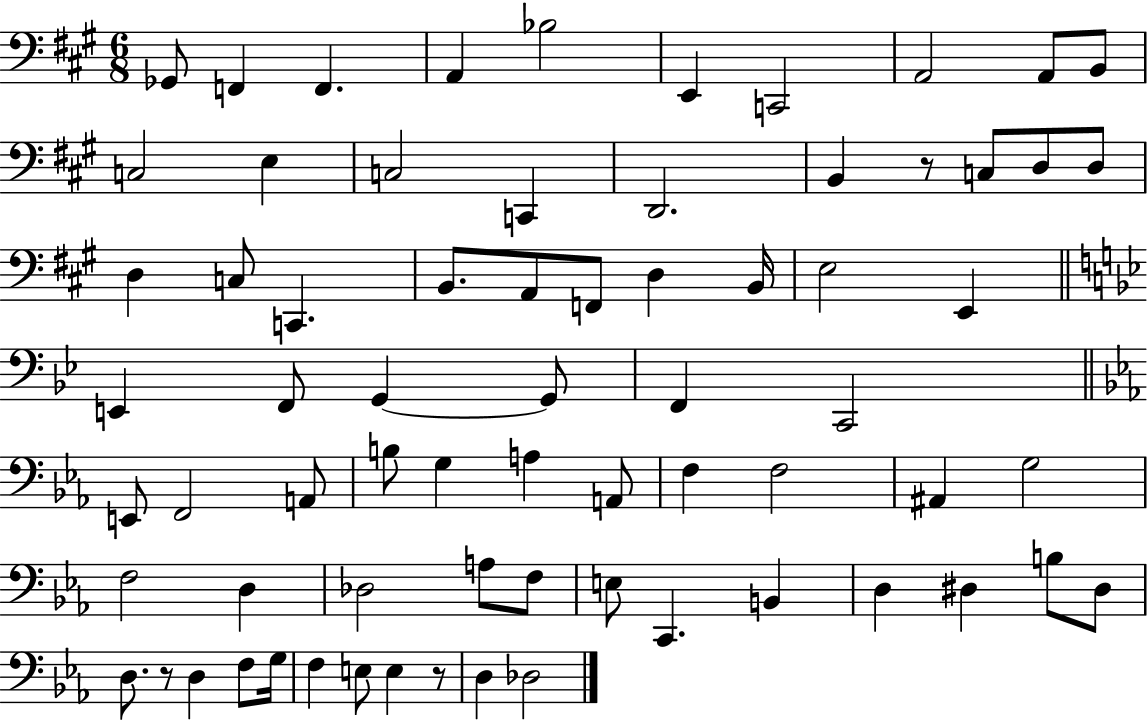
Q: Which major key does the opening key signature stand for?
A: A major